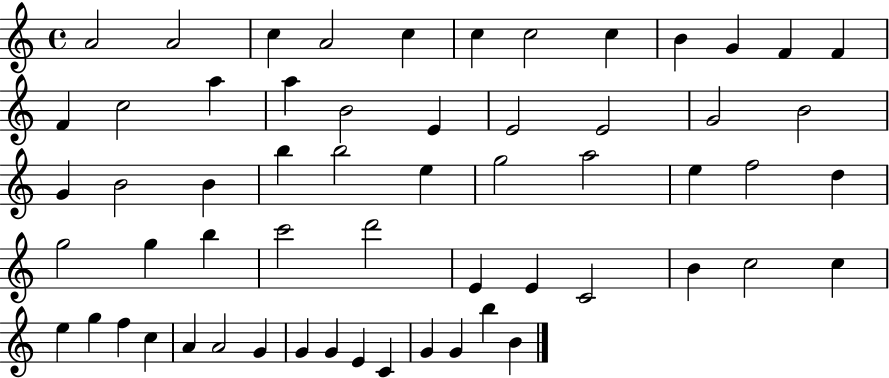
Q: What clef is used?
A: treble